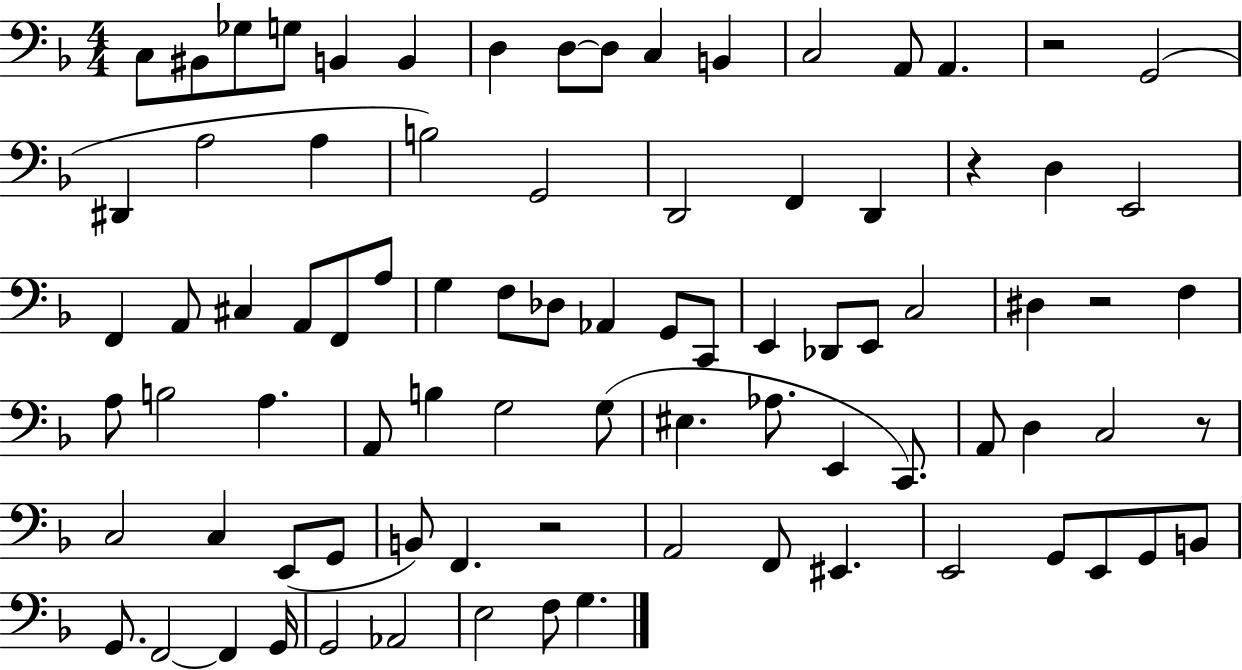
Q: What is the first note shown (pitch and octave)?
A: C3